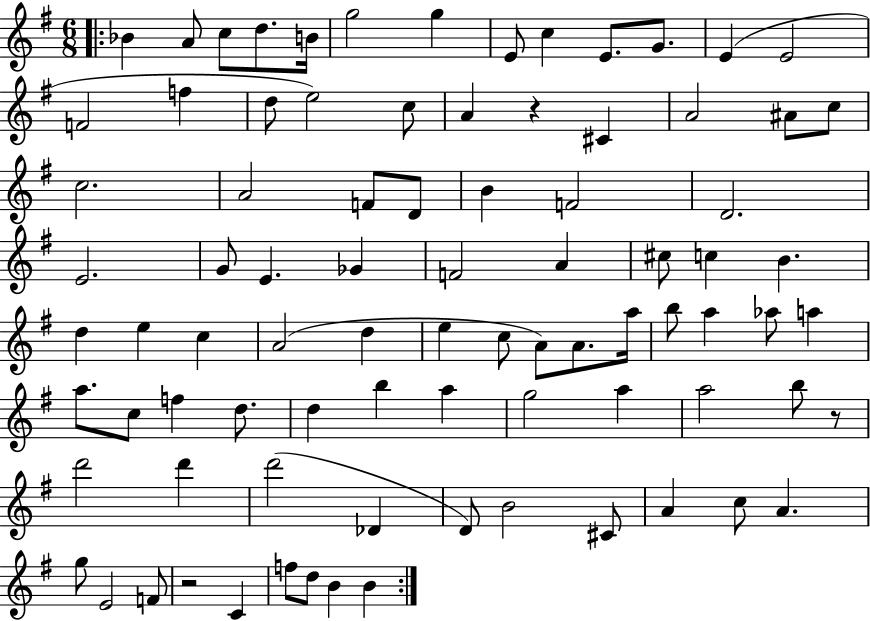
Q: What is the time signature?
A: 6/8